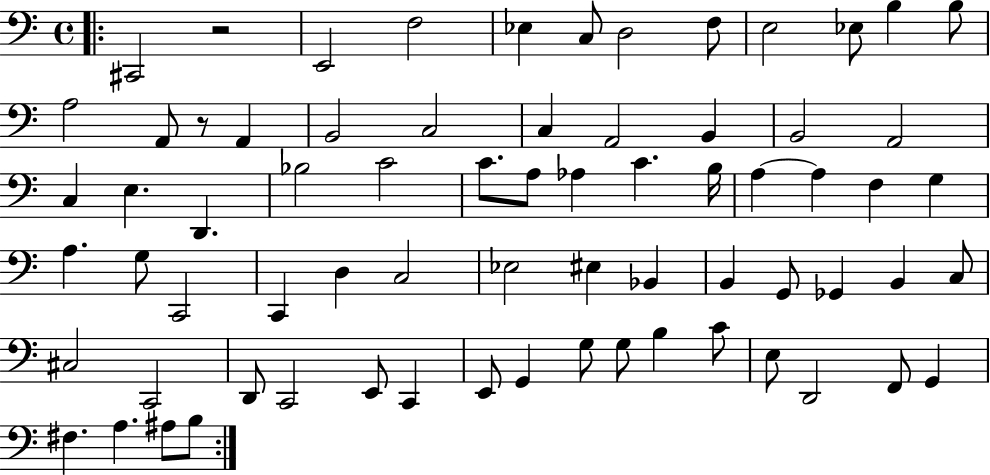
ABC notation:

X:1
T:
M:C
L:1/8
K:C clef=bass
|: ^C,,4 z4 | E,,4 F,4 | _E,2 C, D,4 F, | E,4 _E, B,2 B, |
A,4 A,, z A,,2 | B,,4 C,4 | C,2 A,,4 B,,2 | B,,4 A,,4 |
C,2 E,3 D,,3 | _B,4 C4 | C3/2 A, _A,2 C3 B,/2 | A,2- A,2 F,2 G,2 |
A,3 G, C,,4 | C,,2 D,2 C,4 | _E,4 ^E,2 _B,,2 | B,,2 G,, _G,,2 B,,2 C, |
^C,4 =C,,4 | D,, C,,4 E,, C,,2 | E,, G,,2 G, G, B,2 C | E, D,,4 F,, G,,2 |
^F,3 A,3 ^A, B, :|